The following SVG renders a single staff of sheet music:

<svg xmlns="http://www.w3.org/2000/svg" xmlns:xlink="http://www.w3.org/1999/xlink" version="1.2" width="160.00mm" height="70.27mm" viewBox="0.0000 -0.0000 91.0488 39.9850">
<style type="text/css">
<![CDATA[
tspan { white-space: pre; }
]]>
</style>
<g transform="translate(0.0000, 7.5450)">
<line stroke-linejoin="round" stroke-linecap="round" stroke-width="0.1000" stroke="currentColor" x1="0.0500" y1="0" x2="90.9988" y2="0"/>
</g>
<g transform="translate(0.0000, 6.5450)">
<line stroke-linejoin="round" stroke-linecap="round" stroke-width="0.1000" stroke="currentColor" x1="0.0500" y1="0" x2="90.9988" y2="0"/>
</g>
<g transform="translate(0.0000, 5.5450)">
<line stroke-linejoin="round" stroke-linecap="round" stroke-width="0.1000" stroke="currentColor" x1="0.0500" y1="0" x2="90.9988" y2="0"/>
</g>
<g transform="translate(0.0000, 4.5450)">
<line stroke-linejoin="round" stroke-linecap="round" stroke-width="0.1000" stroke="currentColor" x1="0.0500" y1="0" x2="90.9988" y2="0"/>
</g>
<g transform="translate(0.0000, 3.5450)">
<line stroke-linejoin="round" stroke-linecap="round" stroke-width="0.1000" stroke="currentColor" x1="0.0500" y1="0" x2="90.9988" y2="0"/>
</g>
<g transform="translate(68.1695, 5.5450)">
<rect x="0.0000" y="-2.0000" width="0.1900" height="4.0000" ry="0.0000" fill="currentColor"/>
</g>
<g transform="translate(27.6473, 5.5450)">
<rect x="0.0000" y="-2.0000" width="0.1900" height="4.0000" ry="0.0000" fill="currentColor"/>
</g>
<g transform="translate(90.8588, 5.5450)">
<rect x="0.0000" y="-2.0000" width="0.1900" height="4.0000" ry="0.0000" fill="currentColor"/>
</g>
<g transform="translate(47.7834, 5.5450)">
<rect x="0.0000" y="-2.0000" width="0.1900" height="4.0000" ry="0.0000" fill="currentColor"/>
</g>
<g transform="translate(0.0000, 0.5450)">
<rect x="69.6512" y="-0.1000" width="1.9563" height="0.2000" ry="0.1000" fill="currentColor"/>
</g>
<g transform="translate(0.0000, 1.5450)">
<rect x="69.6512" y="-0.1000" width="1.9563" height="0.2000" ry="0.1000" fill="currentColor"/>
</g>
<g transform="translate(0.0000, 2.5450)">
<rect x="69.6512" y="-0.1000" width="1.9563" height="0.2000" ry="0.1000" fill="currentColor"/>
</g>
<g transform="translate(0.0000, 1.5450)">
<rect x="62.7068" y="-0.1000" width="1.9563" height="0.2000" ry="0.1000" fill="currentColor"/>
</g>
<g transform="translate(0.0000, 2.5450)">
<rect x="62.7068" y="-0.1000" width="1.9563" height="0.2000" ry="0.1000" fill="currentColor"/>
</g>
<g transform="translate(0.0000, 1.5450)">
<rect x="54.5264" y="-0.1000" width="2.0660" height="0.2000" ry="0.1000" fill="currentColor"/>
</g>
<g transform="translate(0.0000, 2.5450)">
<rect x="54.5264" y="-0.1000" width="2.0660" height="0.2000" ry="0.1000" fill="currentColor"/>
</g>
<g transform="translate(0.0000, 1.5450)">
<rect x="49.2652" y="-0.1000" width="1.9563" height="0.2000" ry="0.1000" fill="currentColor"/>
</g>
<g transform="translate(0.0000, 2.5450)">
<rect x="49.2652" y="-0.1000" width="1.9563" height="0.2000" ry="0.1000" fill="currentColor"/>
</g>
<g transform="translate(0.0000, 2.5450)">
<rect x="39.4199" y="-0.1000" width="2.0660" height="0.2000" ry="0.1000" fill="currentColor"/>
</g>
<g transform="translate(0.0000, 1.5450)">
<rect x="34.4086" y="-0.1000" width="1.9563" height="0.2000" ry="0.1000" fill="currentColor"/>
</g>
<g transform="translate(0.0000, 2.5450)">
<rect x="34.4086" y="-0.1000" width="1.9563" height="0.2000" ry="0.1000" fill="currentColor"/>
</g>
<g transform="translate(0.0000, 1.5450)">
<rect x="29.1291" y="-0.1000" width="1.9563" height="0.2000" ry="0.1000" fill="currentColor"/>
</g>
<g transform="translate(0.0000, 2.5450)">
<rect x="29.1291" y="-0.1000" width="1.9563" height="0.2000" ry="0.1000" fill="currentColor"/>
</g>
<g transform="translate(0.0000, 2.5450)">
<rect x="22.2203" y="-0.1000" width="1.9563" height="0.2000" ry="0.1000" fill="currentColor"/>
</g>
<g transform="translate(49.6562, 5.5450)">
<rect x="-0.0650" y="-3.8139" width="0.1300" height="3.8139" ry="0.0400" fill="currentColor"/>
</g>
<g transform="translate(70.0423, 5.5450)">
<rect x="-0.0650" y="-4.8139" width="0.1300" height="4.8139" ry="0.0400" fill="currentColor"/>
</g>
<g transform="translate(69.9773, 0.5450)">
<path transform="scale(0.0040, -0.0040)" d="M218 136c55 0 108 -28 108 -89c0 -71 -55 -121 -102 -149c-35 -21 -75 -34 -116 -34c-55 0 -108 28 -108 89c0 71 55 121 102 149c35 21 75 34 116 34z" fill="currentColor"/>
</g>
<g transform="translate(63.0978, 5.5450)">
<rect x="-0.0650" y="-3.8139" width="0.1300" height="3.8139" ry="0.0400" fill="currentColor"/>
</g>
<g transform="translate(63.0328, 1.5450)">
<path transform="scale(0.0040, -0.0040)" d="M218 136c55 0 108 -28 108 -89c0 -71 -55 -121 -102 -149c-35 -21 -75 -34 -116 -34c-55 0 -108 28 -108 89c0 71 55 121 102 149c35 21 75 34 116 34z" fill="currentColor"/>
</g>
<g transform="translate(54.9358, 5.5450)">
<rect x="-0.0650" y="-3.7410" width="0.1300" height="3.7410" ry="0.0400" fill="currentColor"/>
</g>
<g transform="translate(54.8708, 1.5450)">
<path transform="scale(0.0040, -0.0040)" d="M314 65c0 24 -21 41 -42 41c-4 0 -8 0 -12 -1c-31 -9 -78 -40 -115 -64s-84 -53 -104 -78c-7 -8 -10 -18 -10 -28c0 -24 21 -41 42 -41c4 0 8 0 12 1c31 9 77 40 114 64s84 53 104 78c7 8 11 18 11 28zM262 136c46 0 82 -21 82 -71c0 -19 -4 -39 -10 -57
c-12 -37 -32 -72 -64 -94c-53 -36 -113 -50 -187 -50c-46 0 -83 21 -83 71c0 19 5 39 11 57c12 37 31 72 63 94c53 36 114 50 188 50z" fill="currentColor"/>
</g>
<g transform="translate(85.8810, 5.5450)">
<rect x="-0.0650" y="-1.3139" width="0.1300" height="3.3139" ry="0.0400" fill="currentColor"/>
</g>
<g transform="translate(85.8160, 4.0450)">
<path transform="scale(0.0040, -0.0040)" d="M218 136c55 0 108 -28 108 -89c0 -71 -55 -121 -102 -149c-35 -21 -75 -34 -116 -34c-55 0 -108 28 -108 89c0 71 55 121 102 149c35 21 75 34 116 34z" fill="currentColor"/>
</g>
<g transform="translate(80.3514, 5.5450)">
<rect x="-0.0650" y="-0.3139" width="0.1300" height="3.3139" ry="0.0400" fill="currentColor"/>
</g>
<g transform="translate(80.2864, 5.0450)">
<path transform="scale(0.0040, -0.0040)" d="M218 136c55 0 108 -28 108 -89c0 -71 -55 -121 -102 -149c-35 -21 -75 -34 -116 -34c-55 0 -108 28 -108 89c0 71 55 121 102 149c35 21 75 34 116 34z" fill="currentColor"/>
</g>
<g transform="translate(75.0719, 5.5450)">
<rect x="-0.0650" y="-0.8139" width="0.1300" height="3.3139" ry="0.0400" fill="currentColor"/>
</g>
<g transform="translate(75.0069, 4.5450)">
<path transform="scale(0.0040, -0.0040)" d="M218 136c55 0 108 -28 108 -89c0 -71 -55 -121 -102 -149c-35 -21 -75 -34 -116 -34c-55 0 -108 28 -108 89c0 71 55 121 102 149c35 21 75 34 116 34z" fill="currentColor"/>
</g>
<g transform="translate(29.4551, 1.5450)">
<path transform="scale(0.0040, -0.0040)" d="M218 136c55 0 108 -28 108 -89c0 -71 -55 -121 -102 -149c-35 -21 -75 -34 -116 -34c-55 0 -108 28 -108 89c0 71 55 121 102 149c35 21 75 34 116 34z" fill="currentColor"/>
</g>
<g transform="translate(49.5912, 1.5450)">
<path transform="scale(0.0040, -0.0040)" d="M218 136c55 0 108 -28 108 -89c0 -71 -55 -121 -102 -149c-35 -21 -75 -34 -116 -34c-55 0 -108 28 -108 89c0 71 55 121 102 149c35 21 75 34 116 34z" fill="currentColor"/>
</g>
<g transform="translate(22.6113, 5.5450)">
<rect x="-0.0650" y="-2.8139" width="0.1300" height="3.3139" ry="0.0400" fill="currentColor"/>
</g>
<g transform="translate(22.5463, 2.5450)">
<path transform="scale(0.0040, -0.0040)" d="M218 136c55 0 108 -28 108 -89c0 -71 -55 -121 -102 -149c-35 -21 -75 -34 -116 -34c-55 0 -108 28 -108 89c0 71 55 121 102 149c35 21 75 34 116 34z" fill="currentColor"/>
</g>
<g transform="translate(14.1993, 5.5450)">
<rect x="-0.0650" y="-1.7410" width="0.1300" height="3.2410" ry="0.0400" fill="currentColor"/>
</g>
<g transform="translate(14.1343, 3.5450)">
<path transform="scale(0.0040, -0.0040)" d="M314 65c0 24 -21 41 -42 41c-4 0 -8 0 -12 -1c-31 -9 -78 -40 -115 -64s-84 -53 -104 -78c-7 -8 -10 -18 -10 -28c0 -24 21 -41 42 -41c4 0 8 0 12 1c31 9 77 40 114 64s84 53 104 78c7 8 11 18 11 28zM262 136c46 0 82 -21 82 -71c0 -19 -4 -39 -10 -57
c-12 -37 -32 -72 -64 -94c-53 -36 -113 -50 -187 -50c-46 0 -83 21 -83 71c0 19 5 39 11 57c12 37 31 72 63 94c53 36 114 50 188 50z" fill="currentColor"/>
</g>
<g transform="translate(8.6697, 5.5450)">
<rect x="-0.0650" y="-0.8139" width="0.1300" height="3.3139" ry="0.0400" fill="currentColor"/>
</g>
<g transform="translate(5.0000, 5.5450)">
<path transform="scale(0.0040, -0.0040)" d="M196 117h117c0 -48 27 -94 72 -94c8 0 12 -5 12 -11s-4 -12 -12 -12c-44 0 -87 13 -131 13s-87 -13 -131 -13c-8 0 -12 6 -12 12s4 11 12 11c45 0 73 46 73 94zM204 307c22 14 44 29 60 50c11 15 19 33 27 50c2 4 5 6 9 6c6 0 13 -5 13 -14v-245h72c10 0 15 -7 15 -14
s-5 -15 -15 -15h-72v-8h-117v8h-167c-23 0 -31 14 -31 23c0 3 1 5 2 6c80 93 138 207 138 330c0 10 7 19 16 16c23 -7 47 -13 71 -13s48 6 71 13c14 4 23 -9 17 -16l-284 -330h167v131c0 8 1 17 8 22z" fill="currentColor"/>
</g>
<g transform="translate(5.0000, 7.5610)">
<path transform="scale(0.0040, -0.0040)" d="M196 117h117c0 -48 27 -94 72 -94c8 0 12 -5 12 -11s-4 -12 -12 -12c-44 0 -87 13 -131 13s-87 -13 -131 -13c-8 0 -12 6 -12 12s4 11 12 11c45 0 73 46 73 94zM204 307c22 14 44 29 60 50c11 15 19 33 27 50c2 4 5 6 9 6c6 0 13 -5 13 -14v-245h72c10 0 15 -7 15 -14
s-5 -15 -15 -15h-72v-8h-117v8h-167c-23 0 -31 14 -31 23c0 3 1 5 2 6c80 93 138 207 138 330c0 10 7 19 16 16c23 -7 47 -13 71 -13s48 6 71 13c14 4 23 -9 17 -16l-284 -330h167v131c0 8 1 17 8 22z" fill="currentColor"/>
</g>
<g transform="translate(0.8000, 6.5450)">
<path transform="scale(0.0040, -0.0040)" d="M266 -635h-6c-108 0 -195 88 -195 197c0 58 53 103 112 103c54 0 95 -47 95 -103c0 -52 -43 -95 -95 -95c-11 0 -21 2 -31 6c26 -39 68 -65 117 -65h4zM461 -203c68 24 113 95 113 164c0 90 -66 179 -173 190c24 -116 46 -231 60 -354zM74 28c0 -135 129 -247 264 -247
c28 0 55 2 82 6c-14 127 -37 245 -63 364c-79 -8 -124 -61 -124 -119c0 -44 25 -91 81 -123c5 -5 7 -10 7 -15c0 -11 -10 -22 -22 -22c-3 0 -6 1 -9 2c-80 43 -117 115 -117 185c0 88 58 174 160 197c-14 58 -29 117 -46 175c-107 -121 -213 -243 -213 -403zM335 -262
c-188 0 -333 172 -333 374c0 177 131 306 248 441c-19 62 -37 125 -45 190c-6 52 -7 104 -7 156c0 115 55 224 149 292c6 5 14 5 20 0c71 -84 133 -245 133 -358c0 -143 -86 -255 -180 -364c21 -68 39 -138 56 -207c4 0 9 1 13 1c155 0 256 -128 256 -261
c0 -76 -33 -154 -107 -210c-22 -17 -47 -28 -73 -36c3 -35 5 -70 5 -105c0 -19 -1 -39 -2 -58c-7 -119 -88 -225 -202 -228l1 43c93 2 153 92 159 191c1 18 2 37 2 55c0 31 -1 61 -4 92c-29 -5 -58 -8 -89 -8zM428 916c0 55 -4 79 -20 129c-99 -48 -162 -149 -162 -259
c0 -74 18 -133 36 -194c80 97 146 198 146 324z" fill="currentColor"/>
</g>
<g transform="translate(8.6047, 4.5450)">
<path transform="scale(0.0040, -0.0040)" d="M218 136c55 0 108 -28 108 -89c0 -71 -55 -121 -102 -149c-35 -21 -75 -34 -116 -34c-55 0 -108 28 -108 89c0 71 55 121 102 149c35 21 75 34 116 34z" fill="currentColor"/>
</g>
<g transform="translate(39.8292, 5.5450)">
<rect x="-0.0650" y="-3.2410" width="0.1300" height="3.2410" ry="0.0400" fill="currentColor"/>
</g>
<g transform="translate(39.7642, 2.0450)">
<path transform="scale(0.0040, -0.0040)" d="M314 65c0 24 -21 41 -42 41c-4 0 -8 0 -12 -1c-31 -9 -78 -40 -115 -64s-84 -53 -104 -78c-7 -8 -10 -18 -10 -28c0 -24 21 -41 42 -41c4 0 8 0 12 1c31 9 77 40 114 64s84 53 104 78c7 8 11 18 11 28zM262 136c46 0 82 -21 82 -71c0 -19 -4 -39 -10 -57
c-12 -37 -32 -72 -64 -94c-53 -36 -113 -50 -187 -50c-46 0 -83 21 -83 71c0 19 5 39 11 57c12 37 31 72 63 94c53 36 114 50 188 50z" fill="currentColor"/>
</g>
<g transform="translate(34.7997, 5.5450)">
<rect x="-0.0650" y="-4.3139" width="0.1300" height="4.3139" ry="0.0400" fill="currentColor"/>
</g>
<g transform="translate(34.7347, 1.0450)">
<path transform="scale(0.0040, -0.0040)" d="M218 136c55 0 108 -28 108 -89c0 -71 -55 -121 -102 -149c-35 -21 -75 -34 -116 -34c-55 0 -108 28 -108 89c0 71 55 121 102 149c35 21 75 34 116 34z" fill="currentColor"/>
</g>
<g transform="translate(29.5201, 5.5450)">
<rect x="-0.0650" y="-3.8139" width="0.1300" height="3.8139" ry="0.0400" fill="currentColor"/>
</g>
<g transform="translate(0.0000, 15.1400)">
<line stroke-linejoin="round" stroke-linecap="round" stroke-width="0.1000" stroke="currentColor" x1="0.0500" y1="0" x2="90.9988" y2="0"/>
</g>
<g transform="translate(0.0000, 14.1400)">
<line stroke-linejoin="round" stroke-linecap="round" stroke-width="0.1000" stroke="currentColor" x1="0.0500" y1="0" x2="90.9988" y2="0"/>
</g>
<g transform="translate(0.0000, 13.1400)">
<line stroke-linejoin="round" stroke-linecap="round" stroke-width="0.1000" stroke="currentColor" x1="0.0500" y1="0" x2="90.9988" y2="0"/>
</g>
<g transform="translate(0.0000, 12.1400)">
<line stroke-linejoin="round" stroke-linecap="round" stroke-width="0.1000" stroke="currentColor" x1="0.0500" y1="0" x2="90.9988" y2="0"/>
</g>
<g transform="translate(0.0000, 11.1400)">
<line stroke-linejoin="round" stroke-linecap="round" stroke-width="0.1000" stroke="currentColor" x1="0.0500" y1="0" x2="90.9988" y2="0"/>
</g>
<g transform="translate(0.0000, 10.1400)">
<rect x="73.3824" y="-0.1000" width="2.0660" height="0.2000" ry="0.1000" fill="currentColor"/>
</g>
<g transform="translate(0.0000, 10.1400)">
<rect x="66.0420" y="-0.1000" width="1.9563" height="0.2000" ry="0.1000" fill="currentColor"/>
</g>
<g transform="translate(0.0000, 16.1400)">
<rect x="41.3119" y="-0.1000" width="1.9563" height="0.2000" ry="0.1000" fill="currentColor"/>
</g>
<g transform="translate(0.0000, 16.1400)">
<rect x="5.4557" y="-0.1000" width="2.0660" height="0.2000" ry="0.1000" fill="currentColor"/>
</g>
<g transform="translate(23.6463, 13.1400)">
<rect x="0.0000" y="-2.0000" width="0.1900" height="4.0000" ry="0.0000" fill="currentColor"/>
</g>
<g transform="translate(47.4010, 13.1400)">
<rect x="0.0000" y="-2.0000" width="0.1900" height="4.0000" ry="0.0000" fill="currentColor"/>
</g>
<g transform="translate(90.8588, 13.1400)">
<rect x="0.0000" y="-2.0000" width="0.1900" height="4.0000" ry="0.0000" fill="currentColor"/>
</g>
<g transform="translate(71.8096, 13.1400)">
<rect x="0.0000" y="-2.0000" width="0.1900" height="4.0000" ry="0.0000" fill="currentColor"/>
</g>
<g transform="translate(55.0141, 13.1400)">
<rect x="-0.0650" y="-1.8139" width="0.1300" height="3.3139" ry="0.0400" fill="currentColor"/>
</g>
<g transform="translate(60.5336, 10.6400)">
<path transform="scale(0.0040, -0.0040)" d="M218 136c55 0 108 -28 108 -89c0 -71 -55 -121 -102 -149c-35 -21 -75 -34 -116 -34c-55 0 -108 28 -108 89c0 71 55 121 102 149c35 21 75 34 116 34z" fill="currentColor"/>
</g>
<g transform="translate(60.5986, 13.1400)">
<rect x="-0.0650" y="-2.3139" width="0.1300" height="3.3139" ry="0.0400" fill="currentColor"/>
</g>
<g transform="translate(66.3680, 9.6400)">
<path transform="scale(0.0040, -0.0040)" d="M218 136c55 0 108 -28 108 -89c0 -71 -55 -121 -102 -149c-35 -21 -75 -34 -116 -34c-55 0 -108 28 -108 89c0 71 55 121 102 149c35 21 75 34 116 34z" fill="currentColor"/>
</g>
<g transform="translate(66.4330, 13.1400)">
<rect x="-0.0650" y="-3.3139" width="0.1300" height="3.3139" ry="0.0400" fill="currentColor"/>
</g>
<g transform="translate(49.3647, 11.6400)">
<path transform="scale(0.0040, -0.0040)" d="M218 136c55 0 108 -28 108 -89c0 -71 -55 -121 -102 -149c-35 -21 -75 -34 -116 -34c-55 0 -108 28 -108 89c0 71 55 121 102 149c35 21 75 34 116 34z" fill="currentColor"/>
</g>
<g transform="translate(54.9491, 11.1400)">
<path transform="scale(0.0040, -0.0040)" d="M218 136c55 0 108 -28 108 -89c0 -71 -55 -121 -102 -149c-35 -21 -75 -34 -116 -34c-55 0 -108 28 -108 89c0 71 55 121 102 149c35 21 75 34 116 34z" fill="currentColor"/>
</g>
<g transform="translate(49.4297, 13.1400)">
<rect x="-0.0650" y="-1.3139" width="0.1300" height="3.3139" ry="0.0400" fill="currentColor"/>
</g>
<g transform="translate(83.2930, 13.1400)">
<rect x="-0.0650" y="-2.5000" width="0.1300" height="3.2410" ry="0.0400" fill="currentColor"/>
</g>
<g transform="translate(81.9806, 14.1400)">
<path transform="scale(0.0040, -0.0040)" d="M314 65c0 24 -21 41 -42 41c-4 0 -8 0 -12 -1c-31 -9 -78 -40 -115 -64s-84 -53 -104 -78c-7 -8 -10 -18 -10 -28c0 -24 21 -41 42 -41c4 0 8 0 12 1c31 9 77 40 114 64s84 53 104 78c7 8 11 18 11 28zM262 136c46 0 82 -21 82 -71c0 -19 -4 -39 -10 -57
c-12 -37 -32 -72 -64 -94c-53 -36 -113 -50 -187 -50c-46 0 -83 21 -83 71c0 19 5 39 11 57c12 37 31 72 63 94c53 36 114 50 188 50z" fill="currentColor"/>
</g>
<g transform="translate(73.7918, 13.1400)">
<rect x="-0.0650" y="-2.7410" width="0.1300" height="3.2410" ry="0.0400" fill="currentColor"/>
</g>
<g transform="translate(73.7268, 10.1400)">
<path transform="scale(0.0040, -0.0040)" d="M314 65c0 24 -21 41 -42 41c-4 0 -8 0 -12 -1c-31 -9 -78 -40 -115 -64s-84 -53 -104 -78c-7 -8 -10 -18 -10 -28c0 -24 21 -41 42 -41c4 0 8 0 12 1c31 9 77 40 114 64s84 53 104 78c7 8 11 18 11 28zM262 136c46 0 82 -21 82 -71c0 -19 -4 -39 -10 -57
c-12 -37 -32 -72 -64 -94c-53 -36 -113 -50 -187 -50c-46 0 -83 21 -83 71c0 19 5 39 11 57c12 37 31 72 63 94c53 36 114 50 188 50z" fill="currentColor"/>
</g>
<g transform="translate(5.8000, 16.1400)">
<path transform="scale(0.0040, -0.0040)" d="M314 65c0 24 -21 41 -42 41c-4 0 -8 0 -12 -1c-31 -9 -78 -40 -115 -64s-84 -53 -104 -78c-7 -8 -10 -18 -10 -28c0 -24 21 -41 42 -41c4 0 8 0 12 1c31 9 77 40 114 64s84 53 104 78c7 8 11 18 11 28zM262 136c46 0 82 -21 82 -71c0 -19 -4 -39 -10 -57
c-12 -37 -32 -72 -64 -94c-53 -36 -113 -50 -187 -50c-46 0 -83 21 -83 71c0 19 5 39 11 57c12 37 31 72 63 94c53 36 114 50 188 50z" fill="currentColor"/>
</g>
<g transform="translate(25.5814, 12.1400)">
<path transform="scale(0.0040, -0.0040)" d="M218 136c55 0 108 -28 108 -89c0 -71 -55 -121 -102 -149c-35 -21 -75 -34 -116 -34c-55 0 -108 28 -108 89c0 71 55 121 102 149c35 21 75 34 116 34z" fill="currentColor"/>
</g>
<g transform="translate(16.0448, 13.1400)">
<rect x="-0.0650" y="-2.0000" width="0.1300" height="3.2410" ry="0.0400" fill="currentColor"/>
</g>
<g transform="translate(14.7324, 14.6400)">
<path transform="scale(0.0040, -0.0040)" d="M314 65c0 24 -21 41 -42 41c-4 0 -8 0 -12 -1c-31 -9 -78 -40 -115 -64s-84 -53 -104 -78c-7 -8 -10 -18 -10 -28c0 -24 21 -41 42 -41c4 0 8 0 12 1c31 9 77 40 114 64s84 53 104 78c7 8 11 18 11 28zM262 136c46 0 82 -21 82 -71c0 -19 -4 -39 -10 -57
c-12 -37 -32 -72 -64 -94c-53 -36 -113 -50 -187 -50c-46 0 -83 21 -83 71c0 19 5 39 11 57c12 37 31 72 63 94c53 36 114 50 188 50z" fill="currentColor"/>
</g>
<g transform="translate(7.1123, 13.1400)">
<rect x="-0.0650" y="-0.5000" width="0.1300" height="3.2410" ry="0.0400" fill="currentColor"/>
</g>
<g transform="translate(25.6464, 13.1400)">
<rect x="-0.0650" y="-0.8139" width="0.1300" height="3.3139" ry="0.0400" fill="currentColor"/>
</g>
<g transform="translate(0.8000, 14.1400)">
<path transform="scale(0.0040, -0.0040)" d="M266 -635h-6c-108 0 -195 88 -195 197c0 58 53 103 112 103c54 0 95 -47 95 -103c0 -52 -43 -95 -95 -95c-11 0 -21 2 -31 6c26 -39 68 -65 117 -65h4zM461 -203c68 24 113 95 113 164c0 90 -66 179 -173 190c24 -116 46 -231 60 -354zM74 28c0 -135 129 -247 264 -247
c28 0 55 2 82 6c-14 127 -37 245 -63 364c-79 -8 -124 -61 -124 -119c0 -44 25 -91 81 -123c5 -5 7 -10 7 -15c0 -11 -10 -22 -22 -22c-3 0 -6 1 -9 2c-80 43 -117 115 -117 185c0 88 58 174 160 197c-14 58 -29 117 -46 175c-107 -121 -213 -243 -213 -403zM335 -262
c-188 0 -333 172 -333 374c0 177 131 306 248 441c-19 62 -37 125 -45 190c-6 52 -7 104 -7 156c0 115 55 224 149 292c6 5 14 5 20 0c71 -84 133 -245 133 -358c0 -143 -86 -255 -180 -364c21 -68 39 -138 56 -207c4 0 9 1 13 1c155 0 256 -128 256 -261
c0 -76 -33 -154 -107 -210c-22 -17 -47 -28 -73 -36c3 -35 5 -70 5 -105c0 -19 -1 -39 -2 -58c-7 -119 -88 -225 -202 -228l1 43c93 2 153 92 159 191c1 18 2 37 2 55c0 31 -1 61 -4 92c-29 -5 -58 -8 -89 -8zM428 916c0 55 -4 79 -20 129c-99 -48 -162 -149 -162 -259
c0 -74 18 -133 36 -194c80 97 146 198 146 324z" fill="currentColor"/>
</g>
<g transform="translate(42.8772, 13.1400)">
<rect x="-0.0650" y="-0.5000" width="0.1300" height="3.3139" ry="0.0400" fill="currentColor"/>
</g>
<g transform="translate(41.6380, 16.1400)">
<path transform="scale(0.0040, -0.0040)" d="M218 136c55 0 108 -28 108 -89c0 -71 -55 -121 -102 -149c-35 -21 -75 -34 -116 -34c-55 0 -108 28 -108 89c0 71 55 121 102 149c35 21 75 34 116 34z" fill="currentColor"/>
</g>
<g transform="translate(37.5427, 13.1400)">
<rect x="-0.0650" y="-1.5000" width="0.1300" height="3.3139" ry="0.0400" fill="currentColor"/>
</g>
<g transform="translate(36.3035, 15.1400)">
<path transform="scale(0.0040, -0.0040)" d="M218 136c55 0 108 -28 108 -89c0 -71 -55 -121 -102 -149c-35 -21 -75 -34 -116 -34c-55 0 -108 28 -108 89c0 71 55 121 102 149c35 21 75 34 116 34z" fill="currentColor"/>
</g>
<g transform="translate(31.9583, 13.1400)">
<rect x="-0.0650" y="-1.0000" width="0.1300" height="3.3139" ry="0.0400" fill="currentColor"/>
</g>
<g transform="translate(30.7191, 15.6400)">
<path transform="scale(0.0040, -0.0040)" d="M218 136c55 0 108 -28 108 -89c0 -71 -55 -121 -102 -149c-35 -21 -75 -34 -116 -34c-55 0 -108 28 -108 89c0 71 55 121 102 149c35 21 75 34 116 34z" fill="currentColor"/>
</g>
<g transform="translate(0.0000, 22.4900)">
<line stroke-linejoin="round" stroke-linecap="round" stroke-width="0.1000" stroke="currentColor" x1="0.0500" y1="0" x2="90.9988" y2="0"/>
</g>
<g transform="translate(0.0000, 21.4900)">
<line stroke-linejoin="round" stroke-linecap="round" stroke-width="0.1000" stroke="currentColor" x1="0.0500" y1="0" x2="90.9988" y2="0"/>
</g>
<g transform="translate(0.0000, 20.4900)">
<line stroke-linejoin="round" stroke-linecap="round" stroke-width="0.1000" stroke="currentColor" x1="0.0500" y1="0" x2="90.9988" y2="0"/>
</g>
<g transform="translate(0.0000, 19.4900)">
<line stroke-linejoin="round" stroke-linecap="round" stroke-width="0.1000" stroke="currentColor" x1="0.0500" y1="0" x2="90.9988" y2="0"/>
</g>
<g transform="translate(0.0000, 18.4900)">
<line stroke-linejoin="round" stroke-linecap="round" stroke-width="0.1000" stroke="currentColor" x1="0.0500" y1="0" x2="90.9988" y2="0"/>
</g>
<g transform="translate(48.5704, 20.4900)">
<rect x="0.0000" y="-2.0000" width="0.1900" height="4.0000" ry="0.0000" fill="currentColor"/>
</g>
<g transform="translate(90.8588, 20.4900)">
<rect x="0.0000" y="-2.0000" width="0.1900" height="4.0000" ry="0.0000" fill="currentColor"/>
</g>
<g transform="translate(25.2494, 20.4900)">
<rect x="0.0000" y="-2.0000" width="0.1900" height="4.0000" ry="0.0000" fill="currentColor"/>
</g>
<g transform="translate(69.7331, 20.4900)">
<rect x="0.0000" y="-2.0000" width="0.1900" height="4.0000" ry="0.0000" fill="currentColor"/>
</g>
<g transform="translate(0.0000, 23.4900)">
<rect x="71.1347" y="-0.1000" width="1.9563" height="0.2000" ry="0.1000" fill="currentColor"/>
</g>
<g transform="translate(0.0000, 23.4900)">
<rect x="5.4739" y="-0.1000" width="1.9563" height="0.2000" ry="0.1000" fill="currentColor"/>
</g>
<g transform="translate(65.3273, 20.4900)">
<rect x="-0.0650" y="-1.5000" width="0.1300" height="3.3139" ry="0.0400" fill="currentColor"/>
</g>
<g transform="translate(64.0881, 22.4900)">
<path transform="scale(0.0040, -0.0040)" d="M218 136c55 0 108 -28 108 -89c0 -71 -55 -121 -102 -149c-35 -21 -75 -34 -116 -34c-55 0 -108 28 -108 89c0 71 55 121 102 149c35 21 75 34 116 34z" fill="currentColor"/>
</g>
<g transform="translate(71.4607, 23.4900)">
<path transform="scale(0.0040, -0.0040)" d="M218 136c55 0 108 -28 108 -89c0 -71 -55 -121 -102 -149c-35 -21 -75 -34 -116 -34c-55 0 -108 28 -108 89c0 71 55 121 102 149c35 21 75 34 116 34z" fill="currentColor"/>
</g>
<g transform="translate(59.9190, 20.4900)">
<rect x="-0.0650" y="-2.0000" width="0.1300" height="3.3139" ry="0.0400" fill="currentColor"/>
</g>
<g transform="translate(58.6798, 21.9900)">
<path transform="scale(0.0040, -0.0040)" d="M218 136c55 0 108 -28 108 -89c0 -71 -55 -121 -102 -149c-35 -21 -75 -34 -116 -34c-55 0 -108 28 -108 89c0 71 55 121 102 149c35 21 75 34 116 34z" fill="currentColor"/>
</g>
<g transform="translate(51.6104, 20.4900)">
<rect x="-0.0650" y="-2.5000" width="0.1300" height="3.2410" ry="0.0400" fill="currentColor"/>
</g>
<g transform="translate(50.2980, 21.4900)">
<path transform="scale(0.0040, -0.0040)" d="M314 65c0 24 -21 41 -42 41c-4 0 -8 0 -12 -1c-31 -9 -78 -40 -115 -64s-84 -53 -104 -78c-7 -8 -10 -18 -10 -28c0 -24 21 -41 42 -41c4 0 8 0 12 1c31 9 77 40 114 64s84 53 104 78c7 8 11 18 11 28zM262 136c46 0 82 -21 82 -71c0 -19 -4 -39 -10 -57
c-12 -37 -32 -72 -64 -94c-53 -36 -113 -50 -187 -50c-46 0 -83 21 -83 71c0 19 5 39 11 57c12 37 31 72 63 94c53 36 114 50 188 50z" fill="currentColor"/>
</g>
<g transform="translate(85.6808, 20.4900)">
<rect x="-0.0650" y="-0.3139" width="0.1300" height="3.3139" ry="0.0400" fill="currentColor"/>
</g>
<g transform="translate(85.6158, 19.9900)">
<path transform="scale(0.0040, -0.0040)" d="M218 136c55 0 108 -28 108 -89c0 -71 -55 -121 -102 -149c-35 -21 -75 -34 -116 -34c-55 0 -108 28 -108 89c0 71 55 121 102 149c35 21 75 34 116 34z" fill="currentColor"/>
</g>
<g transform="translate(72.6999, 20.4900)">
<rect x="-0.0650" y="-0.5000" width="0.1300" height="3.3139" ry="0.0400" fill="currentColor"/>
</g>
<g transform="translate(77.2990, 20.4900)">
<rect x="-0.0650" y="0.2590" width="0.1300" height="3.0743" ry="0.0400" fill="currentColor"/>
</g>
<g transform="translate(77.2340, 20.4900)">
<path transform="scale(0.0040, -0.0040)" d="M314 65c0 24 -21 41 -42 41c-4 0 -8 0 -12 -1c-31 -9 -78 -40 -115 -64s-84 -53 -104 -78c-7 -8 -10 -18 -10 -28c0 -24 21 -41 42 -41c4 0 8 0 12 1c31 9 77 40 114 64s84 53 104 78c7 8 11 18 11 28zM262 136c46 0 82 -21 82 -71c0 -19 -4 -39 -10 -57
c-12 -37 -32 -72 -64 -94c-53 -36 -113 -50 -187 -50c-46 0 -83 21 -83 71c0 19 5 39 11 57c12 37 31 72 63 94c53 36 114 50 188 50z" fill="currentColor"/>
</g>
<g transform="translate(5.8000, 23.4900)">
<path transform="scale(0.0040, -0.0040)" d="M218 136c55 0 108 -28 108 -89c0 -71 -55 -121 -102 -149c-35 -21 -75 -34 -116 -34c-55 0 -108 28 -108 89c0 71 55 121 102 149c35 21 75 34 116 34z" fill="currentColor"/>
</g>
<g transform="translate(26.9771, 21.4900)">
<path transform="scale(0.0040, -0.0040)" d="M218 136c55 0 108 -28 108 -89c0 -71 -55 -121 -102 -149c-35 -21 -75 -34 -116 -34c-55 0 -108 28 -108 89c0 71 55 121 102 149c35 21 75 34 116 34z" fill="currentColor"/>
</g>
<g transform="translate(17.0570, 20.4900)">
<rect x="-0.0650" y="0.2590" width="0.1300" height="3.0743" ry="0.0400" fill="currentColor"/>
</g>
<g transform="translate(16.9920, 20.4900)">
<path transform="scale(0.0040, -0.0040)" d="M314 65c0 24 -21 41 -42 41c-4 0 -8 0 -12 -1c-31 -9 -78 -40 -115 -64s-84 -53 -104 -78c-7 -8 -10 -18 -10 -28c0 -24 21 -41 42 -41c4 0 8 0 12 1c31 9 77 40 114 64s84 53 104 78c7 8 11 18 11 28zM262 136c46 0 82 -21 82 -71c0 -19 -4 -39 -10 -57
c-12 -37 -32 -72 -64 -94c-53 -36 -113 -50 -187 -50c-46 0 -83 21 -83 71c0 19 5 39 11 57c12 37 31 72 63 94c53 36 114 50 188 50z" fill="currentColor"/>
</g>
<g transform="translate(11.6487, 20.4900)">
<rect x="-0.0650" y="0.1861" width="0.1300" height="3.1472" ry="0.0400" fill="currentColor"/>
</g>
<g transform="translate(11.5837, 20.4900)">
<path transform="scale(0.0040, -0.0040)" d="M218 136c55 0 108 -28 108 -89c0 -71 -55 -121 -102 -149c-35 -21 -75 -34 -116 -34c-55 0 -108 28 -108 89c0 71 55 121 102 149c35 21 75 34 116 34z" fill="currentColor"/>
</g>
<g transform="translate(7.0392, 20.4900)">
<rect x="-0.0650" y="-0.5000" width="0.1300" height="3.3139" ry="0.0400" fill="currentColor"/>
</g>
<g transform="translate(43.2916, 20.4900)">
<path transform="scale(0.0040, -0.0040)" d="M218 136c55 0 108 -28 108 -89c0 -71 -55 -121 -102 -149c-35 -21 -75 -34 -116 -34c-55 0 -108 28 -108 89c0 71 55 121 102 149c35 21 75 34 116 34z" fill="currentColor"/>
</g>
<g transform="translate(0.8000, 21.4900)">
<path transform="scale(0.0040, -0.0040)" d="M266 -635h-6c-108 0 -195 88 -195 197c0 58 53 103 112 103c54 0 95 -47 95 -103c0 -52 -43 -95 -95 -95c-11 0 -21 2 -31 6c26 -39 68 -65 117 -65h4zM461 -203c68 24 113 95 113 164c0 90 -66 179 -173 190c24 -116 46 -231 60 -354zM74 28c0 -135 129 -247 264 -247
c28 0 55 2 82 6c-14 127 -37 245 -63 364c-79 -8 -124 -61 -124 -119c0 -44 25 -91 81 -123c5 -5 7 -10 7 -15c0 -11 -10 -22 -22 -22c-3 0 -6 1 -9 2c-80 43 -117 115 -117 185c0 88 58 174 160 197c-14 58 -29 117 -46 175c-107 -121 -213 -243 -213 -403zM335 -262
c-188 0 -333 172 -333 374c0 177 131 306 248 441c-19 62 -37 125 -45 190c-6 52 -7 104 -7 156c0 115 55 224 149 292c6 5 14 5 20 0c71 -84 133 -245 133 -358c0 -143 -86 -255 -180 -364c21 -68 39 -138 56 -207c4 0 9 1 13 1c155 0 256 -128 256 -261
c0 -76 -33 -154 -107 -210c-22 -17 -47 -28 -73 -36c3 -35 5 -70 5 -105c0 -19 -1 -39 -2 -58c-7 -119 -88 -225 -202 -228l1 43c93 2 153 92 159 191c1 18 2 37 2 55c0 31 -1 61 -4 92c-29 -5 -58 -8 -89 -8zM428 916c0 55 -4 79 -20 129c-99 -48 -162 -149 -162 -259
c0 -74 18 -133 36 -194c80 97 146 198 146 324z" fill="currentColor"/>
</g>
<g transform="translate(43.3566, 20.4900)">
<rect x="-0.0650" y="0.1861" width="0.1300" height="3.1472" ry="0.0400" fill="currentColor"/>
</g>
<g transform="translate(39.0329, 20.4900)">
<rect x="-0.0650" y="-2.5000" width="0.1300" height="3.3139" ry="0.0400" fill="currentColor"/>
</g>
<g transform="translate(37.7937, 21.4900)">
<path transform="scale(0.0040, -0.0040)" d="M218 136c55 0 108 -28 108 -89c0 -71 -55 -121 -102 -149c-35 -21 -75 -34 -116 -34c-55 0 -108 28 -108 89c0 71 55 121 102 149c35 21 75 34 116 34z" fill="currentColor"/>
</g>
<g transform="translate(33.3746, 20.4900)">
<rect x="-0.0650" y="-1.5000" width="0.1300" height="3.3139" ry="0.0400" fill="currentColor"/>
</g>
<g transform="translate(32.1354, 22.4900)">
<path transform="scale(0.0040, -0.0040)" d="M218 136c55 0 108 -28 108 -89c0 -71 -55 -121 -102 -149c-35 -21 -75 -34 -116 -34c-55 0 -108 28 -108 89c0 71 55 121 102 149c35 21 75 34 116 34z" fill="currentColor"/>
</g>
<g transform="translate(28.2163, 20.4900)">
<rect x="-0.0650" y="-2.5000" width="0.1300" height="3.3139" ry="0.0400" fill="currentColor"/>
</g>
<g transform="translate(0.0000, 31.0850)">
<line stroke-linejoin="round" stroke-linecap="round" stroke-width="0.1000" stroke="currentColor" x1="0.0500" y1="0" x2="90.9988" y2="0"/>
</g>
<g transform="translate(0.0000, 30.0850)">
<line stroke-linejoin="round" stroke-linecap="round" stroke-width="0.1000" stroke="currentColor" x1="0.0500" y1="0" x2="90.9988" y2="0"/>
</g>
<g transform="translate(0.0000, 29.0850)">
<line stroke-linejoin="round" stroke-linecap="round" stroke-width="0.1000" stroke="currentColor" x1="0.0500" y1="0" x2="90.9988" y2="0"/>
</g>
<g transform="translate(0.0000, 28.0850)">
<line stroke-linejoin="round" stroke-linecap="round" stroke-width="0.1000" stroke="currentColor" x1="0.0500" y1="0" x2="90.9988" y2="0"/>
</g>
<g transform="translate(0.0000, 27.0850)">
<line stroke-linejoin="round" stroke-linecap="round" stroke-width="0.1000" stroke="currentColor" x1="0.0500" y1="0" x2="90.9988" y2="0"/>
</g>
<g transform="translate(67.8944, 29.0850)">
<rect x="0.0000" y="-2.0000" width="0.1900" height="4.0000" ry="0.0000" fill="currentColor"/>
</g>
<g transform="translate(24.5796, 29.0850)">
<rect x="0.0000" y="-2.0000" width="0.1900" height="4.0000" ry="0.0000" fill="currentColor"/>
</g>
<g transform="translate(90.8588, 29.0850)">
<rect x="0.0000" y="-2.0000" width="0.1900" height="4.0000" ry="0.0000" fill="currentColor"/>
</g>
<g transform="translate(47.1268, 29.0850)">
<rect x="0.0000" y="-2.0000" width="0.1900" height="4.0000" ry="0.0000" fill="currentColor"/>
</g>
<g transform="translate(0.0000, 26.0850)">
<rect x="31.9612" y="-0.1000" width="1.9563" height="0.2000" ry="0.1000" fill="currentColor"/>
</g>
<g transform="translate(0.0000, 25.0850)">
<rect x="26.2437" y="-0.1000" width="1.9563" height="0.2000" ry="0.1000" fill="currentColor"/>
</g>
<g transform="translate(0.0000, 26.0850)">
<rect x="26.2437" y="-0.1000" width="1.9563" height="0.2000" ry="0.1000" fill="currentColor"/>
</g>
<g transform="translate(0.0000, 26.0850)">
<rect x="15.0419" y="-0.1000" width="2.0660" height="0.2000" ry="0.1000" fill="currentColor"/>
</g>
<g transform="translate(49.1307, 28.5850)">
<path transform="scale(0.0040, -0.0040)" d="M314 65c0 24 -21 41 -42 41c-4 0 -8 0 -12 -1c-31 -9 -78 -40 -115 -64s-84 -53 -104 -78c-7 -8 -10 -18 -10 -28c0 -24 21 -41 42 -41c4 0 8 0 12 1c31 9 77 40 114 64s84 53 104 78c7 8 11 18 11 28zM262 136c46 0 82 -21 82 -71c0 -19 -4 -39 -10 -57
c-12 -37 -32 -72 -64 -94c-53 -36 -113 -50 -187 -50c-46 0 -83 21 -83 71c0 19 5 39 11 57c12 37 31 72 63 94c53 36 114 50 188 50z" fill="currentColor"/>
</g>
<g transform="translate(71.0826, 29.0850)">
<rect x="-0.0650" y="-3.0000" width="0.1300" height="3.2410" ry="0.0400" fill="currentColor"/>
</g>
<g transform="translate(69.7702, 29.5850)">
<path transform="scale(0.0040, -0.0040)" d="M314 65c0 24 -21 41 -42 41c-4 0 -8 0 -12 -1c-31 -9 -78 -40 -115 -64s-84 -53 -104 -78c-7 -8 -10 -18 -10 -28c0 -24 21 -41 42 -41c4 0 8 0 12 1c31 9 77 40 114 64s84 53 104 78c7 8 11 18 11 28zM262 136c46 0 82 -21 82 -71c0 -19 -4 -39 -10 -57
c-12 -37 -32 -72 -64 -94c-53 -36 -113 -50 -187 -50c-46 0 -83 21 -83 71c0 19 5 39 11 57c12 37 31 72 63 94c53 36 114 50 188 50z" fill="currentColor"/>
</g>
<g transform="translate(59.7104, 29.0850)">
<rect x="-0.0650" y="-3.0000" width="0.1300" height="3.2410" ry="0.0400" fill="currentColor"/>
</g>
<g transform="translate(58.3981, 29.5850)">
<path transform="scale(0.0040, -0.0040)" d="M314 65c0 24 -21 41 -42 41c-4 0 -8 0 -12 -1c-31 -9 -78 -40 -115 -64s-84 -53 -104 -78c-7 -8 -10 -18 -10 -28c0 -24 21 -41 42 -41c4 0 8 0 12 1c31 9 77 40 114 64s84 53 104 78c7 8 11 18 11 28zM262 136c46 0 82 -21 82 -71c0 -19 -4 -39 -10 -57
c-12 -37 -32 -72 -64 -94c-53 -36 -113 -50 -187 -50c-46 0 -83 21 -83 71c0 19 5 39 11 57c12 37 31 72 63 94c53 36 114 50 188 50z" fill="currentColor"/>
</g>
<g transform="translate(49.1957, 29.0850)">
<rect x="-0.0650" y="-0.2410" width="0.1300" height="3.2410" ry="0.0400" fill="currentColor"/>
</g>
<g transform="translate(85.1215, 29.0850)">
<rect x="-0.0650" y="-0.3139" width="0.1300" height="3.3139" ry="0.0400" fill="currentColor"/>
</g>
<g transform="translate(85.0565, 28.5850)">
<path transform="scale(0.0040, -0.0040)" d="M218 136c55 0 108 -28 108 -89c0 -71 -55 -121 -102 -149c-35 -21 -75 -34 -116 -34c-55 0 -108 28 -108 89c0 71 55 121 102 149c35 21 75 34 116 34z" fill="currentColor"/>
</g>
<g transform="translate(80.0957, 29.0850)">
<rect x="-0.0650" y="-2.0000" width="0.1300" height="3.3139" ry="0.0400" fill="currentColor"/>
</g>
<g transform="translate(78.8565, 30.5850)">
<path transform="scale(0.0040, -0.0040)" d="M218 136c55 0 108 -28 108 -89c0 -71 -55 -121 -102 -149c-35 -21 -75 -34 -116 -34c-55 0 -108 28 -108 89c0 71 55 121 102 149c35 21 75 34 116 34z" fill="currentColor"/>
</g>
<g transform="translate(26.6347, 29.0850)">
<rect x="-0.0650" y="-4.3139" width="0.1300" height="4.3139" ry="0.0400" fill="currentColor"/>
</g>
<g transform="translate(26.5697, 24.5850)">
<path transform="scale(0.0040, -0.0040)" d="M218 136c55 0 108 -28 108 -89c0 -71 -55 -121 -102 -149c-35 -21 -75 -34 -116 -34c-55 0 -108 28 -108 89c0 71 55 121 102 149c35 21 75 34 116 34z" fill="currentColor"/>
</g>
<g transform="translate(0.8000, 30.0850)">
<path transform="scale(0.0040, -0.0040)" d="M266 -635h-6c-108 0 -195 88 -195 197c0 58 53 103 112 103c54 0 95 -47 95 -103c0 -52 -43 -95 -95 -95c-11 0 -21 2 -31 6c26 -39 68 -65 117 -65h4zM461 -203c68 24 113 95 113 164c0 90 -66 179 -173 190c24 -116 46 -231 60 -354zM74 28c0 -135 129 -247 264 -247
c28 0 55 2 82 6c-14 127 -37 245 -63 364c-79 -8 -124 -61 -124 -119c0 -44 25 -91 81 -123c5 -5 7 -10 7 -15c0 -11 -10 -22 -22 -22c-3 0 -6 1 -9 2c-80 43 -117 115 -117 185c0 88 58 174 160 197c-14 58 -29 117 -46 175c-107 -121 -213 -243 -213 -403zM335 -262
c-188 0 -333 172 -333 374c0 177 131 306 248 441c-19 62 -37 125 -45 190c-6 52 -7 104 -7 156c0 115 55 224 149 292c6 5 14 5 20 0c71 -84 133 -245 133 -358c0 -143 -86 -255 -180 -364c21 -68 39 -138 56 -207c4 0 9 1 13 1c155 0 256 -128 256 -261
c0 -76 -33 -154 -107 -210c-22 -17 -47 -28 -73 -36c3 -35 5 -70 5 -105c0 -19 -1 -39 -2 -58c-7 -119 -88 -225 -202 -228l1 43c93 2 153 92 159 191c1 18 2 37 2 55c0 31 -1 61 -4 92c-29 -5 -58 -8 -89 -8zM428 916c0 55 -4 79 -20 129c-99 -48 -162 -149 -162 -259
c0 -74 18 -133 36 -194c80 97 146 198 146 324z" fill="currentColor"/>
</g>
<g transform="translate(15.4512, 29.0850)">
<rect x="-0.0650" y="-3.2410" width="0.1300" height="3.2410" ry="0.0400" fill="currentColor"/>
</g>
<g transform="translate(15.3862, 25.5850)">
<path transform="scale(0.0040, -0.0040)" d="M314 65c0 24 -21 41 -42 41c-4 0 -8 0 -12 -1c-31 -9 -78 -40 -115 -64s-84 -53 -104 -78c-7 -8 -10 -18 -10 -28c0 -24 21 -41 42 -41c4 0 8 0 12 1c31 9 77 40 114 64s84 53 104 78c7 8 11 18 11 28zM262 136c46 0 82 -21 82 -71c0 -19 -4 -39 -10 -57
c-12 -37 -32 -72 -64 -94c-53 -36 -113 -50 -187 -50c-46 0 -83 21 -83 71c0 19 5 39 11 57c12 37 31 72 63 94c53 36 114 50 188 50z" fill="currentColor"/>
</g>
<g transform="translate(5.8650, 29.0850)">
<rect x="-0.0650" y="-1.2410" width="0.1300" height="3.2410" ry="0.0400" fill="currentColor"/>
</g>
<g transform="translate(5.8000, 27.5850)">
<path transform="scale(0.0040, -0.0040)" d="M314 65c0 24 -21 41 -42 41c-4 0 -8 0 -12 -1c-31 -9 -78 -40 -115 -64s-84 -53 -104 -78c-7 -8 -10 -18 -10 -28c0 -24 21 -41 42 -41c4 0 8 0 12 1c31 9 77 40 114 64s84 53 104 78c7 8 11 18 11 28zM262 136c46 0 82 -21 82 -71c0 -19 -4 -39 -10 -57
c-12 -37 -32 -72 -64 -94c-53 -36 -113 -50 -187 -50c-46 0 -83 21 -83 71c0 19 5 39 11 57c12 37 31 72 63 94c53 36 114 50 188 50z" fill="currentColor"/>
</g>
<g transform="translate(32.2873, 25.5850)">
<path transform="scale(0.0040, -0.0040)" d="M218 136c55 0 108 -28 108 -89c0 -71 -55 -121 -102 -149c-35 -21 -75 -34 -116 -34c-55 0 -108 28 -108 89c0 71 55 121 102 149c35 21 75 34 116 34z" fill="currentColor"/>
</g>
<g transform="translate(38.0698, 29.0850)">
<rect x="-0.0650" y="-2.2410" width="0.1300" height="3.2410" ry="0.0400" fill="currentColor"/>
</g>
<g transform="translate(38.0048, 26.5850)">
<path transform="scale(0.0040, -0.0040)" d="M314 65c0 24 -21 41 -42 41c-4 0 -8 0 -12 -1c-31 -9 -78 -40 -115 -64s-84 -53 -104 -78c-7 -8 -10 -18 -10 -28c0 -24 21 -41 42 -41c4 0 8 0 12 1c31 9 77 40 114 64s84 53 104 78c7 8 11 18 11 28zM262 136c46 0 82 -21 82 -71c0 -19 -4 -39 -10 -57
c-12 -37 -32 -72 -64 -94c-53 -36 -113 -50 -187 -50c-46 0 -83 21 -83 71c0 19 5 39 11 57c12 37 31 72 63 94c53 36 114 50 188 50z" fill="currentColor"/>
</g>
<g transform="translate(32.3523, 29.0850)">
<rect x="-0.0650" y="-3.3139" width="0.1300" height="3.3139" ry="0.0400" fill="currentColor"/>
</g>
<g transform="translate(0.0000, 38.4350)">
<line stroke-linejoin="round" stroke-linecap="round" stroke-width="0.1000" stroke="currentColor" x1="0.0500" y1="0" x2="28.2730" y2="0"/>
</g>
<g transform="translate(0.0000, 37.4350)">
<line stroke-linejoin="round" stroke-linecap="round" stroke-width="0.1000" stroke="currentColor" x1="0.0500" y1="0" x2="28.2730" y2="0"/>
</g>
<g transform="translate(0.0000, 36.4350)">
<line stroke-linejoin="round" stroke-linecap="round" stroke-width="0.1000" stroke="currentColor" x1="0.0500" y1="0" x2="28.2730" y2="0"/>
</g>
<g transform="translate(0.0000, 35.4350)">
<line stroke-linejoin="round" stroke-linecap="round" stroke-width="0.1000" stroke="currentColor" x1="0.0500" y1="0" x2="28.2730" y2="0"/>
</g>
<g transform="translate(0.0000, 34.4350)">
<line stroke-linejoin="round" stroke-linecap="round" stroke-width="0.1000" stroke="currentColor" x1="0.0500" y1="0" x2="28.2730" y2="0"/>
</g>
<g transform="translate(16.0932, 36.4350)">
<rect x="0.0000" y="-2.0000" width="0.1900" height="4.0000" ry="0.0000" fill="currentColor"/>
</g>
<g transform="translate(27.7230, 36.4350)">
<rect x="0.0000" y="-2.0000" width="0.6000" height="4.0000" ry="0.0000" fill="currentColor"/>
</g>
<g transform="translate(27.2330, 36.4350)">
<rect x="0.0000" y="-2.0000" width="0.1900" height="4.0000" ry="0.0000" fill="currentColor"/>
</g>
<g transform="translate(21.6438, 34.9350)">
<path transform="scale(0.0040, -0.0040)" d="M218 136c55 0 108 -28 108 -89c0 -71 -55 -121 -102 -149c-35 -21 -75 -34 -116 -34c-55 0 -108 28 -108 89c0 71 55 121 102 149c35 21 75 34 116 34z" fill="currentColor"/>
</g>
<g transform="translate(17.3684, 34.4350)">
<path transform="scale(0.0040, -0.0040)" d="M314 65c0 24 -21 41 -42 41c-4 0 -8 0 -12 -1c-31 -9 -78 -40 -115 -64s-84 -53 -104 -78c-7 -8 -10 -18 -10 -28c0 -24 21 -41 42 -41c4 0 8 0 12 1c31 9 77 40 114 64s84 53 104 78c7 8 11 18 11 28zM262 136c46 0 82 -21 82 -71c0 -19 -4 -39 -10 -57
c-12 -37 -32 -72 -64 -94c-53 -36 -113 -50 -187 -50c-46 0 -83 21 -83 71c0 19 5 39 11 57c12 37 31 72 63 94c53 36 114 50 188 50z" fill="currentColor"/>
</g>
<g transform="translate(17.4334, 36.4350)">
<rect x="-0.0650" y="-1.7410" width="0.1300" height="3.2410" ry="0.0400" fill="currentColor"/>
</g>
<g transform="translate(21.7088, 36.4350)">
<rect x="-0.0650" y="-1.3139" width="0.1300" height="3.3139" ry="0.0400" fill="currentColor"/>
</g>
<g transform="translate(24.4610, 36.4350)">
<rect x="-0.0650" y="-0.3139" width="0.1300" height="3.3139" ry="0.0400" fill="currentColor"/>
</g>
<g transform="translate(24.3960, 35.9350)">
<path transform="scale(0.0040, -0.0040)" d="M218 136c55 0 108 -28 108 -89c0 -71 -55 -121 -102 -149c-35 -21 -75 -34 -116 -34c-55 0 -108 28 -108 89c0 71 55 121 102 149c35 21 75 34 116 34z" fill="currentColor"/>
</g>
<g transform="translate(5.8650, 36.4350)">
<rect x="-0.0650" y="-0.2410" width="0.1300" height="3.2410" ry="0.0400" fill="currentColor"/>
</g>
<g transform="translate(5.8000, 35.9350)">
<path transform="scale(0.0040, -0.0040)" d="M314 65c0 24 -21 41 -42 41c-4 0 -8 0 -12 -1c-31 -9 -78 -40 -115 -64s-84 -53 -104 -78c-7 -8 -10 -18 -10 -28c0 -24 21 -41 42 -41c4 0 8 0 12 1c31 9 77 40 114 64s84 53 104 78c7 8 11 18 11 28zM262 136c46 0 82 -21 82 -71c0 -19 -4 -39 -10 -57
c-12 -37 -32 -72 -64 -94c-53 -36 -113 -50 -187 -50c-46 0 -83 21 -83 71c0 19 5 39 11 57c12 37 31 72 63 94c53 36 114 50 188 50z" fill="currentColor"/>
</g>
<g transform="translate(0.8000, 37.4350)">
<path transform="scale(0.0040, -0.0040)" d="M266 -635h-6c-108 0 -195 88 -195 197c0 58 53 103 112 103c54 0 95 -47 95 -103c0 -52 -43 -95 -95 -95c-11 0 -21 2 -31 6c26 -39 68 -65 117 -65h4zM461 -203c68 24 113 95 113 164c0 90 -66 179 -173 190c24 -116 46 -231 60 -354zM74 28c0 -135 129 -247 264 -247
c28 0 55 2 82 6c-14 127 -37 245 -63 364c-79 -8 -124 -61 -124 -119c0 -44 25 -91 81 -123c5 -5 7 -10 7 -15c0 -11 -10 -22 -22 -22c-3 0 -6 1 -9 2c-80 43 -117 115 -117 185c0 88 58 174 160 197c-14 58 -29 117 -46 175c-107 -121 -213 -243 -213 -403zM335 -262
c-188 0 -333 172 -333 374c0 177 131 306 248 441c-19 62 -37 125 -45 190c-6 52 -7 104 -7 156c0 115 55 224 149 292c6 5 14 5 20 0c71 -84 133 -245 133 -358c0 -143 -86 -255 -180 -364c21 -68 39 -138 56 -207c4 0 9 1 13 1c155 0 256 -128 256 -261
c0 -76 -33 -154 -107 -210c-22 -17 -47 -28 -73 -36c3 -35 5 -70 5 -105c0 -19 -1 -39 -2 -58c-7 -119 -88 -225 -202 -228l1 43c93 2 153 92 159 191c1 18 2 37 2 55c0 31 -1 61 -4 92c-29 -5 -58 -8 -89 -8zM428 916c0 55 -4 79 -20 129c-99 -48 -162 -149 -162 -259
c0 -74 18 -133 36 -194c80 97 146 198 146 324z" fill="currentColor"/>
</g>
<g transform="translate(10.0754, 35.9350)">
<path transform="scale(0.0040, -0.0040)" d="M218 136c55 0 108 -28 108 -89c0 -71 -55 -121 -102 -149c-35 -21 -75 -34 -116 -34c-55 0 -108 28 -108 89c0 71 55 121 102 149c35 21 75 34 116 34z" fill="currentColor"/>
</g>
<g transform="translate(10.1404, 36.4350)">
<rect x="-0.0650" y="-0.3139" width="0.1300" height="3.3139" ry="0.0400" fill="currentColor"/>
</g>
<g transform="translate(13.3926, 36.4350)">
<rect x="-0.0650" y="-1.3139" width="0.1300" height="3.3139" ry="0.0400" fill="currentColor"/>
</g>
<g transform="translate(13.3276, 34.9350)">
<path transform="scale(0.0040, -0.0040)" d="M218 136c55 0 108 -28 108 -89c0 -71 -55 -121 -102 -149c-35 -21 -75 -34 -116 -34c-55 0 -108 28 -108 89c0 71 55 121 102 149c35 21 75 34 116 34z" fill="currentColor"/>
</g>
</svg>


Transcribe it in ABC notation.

X:1
T:
M:4/4
L:1/8
K:C
d2 f4 a2 | c'2 d'2 b4 | c'2 c'4 c'2 | e'2 d2 c2 e2 |
C4 F4 | d2 D2 E2 C2 | e2 f2 g2 b2 | a4 G4 |
C2 B2 B4 | G2 E2 G2 B2 | G4 F2 E2 | C2 B4 c2 |
e4 b4 | d'2 b2 g4 | c4 A4 | A4 F2 c2 |
c4 c2 e2 | f4 e2 c2 |]